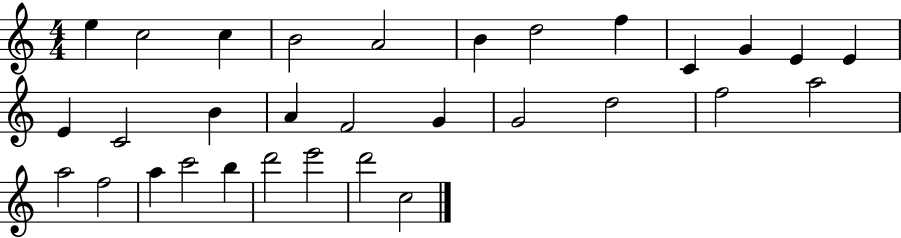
{
  \clef treble
  \numericTimeSignature
  \time 4/4
  \key c \major
  e''4 c''2 c''4 | b'2 a'2 | b'4 d''2 f''4 | c'4 g'4 e'4 e'4 | \break e'4 c'2 b'4 | a'4 f'2 g'4 | g'2 d''2 | f''2 a''2 | \break a''2 f''2 | a''4 c'''2 b''4 | d'''2 e'''2 | d'''2 c''2 | \break \bar "|."
}